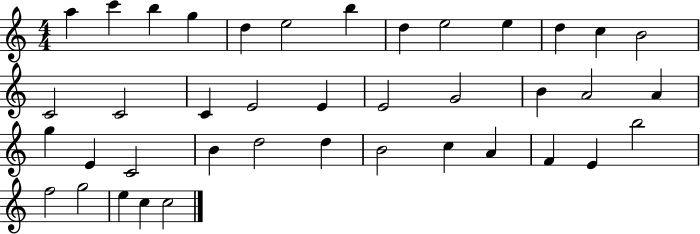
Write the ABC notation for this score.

X:1
T:
M:4/4
L:1/8
K:C
a2 c'2 b2 g2 | d2 e4 b2 | d2 e4 e2 | d2 c2 B4 |
C4 C4 | C2 E4 E2 | E4 G4 | B2 A4 A2 |
g2 E2 C4 | B2 d4 d2 | B4 c2 A2 | F2 E2 b4 |
f4 g4 | e2 c2 c4 |]